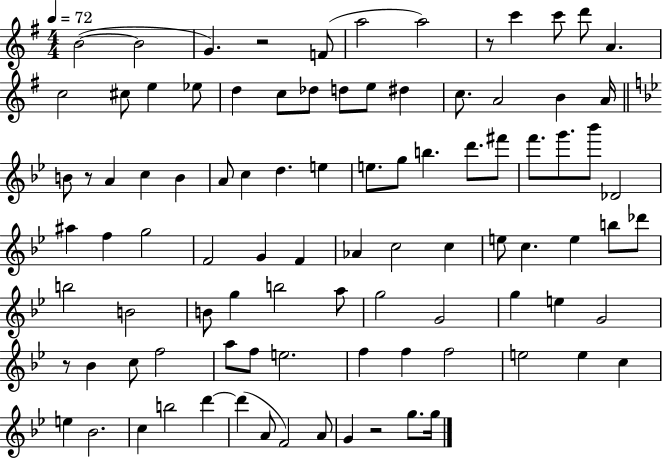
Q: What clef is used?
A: treble